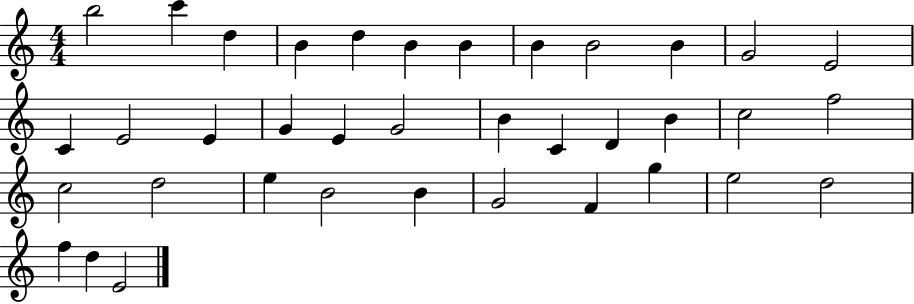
{
  \clef treble
  \numericTimeSignature
  \time 4/4
  \key c \major
  b''2 c'''4 d''4 | b'4 d''4 b'4 b'4 | b'4 b'2 b'4 | g'2 e'2 | \break c'4 e'2 e'4 | g'4 e'4 g'2 | b'4 c'4 d'4 b'4 | c''2 f''2 | \break c''2 d''2 | e''4 b'2 b'4 | g'2 f'4 g''4 | e''2 d''2 | \break f''4 d''4 e'2 | \bar "|."
}